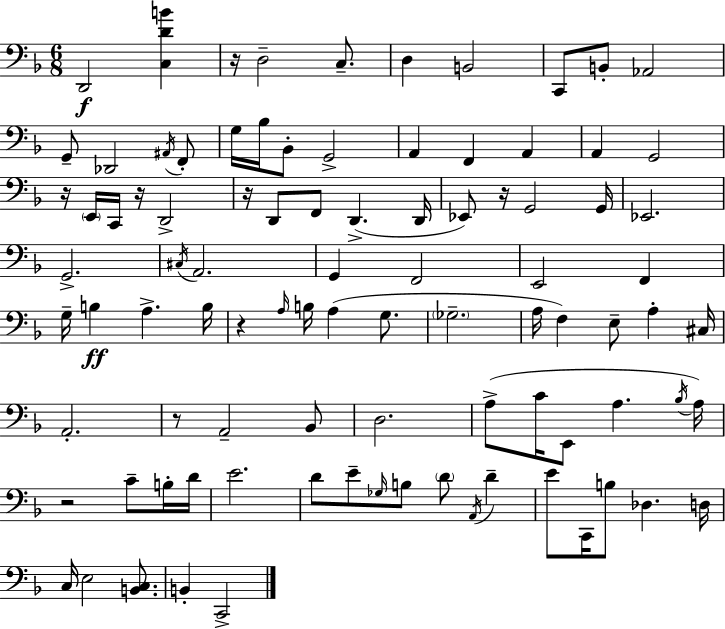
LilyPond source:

{
  \clef bass
  \numericTimeSignature
  \time 6/8
  \key d \minor
  d,2\f <c d' b'>4 | r16 d2-- c8.-- | d4 b,2 | c,8 b,8-. aes,2 | \break g,8-- des,2 \acciaccatura { ais,16 } f,8-. | g16 bes16 bes,8-. g,2-> | a,4 f,4 a,4 | a,4 g,2 | \break r16 \parenthesize e,16 c,16 r16 d,2-> | r16 d,8 f,8 d,4.->( d,16 | ees,8) r16 g,2 g,16 | ees,2. | \break g,2.-> | \acciaccatura { cis16 } a,2. | g,4 f,2 | e,2 f,4 | \break g16-- b4\ff a4.-> b16 | r4 \grace { a16 } b16 a4( g8. | \parenthesize ges2.-- | a16 f4) e8-- a4-. cis16 | \break a,2.-. | r8 a,2-- bes,8 | d2. | a8->( c'16 e,8 a4. \acciaccatura { bes16 } a16) | \break r2 c'8-- b16-. d'16 | e'2. | d'8 e'8-- \grace { ges16 } b8 \parenthesize d'8 \acciaccatura { a,16 } d'4-- | e'8 c,16 b8 des4. d16 | \break c16 e2 <b, c>8. | b,4-. c,2-> | \bar "|."
}